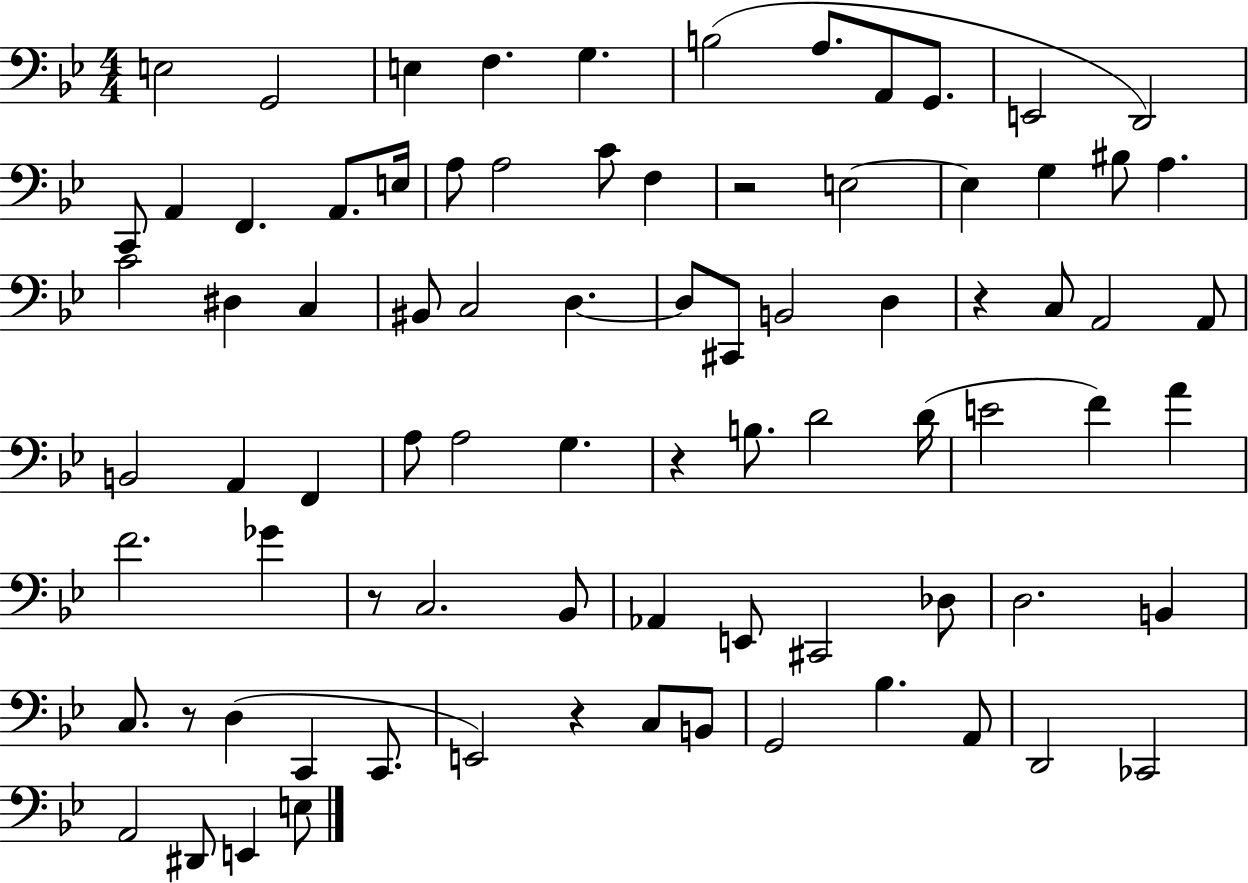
E3/h G2/h E3/q F3/q. G3/q. B3/h A3/e. A2/e G2/e. E2/h D2/h C2/e A2/q F2/q. A2/e. E3/s A3/e A3/h C4/e F3/q R/h E3/h E3/q G3/q B#3/e A3/q. C4/h D#3/q C3/q B#2/e C3/h D3/q. D3/e C#2/e B2/h D3/q R/q C3/e A2/h A2/e B2/h A2/q F2/q A3/e A3/h G3/q. R/q B3/e. D4/h D4/s E4/h F4/q A4/q F4/h. Gb4/q R/e C3/h. Bb2/e Ab2/q E2/e C#2/h Db3/e D3/h. B2/q C3/e. R/e D3/q C2/q C2/e. E2/h R/q C3/e B2/e G2/h Bb3/q. A2/e D2/h Cb2/h A2/h D#2/e E2/q E3/e